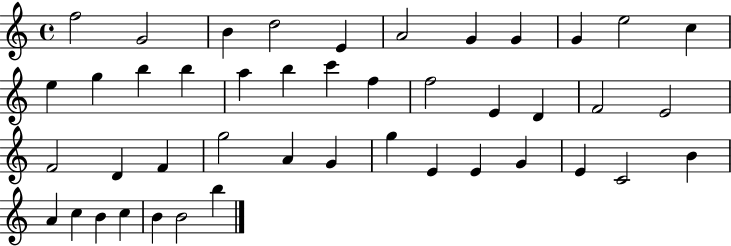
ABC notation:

X:1
T:
M:C
L:1/8
K:C
f4 G4 | B2 d4 E2 | A4 G2 G2 | G2 e4 c2 |
e2 g2 b2 b2 | a2 b2 c'2 f2 | f4 E2 D2 | F4 E4 |
F4 D2 F2 | g4 A2 G2 | g2 E2 E2 G2 | E2 C4 B2 |
A2 c2 B2 c2 | B2 B4 b2 |]